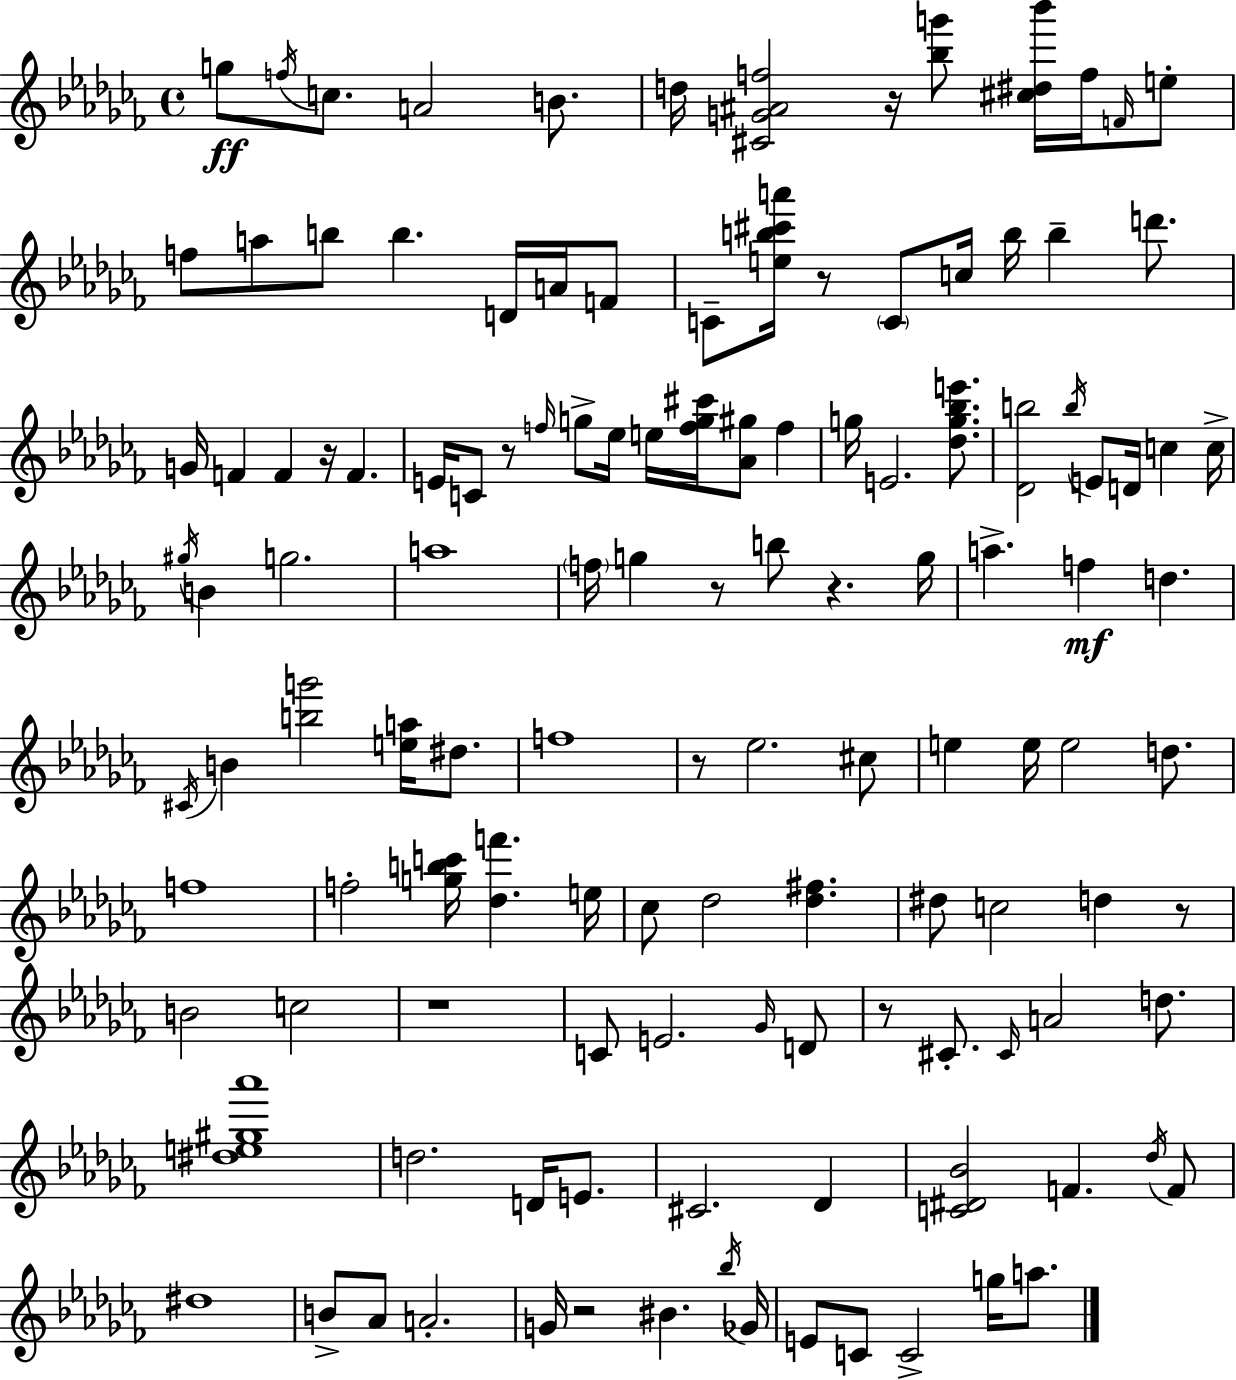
X:1
T:
M:C
L:1/8
K:Abm
!ff!=g {/=f/2} =c3/2 =A4 =B3/2 | =d/2 [^C=G^A=f]4 z/2 [b=g'] [^c^db']/2 =f/2 {=F/2} .=e | =f =a =b =b3 =D/2 =A/2 =F | !tenuto!=C [=e=b^c'=a']/2 z =C =c/2 =b/2 !tenuto!=b2 =d'3/2 |
=G/2 =F2 =F2 z/2 =F3 | =E/2 =C z {=f/2} !accent!=g _e/2 =e/2 [=f=g^c']/2 [A^g] =f2 | =g/2 =E6 [d=gb=e']3/2 | [D=b]4 {/=b/2} =E =D/2 =c2 !accent!=c/2 |
{/^g/2} =B2 =g6 | =a8 | =f/2 =g2 z =b z3 =g/2 | !accent!=a3 !mf!=f2 =d3 |
{/^C/2} =B2 [=b=g']4 [=e=a]/2 ^d3/2 | =f8 | z e6 ^c | =e2 =e/2 =e4 =d3/2 |
=f8 | .=f4 [=g=b=c']/2 [d=f']3 =e/2 | c d4 [d^f]3 | ^d =c4 =d2 z |
=B4 =c4 | z8 | =C =E6 {G/2} =D | z .^C3/2 {^C/2} =A4 =d3/2 |
[^d=e^ga']8 | =d6 =D/2 =E3/2 | ^C6 D2 | [=C^DB]4 =F3 {/_d/2} =F |
^d8 | !accent!=B A .=A6 | =G/2 z4 ^B3 {/_b/2} _G/2 | =E =C !accent!=C4 =g/2 =a3/2 |]